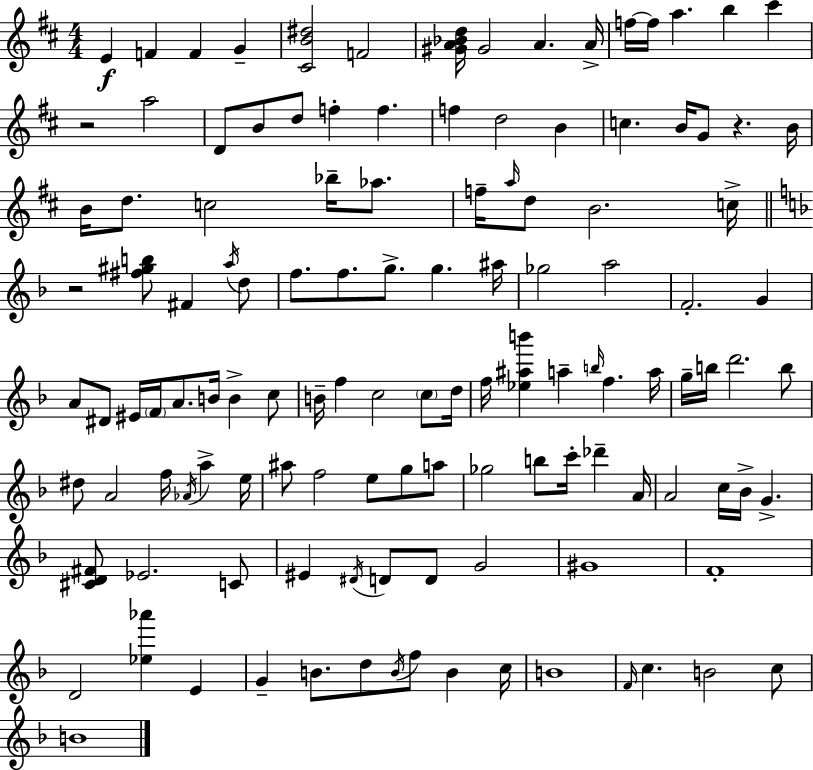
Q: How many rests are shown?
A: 3